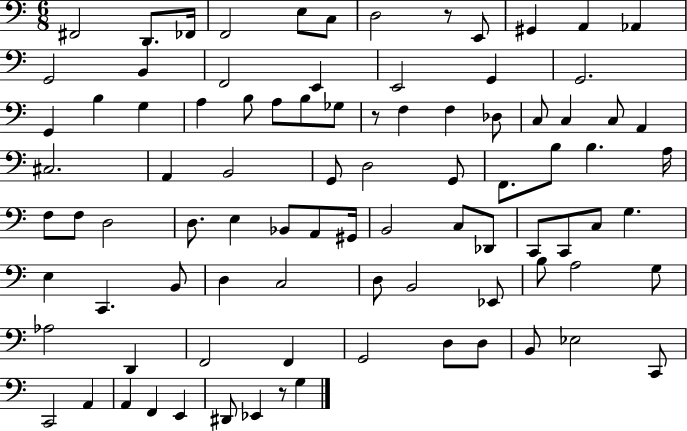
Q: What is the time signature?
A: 6/8